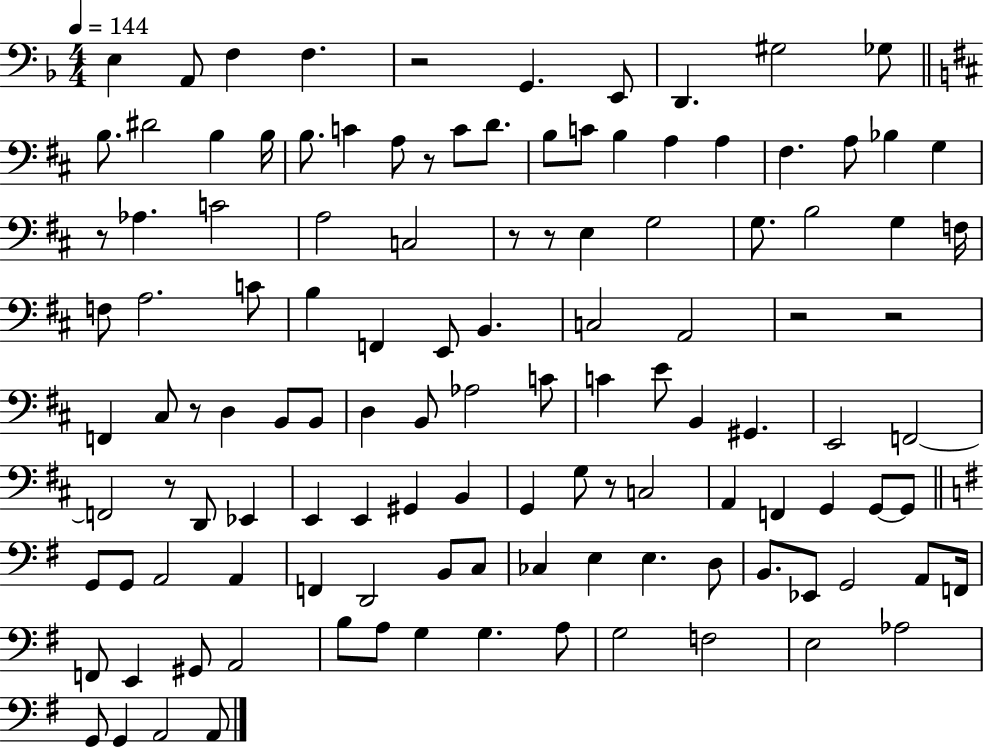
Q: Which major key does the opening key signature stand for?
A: F major